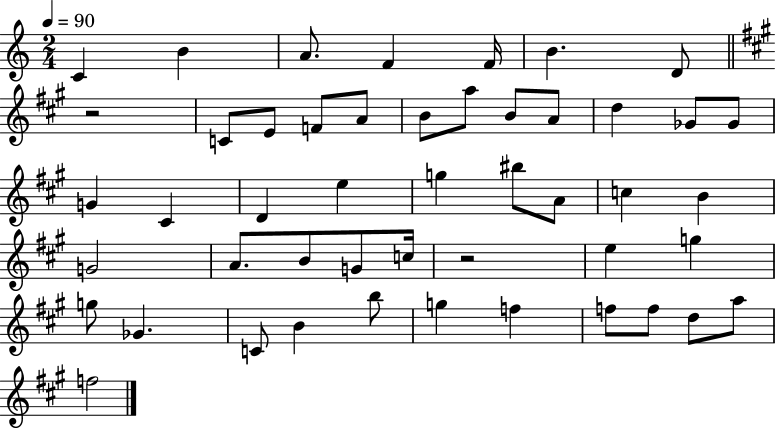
X:1
T:
M:2/4
L:1/8
Q:1/4=90
K:C
C2 B2 | A3/2 F2 F/2 | B3 D ||
K:A
z4 | =C E =F A | B a B A | d2 _G _G |
=G2 C2 | D2 e2 | =g2 ^b A | =c2 B2 |
=G4 | A3/2 B =G =c/2 | z4 | e2 =g2 |
=g _G3 | =C B2 b | =g2 =f2 | =f =f d a |
=f4 |]